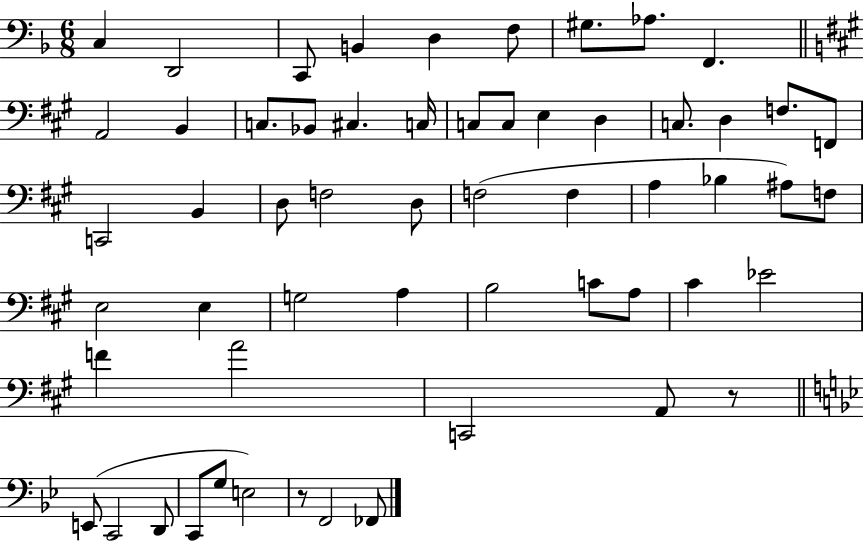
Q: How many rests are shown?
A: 2